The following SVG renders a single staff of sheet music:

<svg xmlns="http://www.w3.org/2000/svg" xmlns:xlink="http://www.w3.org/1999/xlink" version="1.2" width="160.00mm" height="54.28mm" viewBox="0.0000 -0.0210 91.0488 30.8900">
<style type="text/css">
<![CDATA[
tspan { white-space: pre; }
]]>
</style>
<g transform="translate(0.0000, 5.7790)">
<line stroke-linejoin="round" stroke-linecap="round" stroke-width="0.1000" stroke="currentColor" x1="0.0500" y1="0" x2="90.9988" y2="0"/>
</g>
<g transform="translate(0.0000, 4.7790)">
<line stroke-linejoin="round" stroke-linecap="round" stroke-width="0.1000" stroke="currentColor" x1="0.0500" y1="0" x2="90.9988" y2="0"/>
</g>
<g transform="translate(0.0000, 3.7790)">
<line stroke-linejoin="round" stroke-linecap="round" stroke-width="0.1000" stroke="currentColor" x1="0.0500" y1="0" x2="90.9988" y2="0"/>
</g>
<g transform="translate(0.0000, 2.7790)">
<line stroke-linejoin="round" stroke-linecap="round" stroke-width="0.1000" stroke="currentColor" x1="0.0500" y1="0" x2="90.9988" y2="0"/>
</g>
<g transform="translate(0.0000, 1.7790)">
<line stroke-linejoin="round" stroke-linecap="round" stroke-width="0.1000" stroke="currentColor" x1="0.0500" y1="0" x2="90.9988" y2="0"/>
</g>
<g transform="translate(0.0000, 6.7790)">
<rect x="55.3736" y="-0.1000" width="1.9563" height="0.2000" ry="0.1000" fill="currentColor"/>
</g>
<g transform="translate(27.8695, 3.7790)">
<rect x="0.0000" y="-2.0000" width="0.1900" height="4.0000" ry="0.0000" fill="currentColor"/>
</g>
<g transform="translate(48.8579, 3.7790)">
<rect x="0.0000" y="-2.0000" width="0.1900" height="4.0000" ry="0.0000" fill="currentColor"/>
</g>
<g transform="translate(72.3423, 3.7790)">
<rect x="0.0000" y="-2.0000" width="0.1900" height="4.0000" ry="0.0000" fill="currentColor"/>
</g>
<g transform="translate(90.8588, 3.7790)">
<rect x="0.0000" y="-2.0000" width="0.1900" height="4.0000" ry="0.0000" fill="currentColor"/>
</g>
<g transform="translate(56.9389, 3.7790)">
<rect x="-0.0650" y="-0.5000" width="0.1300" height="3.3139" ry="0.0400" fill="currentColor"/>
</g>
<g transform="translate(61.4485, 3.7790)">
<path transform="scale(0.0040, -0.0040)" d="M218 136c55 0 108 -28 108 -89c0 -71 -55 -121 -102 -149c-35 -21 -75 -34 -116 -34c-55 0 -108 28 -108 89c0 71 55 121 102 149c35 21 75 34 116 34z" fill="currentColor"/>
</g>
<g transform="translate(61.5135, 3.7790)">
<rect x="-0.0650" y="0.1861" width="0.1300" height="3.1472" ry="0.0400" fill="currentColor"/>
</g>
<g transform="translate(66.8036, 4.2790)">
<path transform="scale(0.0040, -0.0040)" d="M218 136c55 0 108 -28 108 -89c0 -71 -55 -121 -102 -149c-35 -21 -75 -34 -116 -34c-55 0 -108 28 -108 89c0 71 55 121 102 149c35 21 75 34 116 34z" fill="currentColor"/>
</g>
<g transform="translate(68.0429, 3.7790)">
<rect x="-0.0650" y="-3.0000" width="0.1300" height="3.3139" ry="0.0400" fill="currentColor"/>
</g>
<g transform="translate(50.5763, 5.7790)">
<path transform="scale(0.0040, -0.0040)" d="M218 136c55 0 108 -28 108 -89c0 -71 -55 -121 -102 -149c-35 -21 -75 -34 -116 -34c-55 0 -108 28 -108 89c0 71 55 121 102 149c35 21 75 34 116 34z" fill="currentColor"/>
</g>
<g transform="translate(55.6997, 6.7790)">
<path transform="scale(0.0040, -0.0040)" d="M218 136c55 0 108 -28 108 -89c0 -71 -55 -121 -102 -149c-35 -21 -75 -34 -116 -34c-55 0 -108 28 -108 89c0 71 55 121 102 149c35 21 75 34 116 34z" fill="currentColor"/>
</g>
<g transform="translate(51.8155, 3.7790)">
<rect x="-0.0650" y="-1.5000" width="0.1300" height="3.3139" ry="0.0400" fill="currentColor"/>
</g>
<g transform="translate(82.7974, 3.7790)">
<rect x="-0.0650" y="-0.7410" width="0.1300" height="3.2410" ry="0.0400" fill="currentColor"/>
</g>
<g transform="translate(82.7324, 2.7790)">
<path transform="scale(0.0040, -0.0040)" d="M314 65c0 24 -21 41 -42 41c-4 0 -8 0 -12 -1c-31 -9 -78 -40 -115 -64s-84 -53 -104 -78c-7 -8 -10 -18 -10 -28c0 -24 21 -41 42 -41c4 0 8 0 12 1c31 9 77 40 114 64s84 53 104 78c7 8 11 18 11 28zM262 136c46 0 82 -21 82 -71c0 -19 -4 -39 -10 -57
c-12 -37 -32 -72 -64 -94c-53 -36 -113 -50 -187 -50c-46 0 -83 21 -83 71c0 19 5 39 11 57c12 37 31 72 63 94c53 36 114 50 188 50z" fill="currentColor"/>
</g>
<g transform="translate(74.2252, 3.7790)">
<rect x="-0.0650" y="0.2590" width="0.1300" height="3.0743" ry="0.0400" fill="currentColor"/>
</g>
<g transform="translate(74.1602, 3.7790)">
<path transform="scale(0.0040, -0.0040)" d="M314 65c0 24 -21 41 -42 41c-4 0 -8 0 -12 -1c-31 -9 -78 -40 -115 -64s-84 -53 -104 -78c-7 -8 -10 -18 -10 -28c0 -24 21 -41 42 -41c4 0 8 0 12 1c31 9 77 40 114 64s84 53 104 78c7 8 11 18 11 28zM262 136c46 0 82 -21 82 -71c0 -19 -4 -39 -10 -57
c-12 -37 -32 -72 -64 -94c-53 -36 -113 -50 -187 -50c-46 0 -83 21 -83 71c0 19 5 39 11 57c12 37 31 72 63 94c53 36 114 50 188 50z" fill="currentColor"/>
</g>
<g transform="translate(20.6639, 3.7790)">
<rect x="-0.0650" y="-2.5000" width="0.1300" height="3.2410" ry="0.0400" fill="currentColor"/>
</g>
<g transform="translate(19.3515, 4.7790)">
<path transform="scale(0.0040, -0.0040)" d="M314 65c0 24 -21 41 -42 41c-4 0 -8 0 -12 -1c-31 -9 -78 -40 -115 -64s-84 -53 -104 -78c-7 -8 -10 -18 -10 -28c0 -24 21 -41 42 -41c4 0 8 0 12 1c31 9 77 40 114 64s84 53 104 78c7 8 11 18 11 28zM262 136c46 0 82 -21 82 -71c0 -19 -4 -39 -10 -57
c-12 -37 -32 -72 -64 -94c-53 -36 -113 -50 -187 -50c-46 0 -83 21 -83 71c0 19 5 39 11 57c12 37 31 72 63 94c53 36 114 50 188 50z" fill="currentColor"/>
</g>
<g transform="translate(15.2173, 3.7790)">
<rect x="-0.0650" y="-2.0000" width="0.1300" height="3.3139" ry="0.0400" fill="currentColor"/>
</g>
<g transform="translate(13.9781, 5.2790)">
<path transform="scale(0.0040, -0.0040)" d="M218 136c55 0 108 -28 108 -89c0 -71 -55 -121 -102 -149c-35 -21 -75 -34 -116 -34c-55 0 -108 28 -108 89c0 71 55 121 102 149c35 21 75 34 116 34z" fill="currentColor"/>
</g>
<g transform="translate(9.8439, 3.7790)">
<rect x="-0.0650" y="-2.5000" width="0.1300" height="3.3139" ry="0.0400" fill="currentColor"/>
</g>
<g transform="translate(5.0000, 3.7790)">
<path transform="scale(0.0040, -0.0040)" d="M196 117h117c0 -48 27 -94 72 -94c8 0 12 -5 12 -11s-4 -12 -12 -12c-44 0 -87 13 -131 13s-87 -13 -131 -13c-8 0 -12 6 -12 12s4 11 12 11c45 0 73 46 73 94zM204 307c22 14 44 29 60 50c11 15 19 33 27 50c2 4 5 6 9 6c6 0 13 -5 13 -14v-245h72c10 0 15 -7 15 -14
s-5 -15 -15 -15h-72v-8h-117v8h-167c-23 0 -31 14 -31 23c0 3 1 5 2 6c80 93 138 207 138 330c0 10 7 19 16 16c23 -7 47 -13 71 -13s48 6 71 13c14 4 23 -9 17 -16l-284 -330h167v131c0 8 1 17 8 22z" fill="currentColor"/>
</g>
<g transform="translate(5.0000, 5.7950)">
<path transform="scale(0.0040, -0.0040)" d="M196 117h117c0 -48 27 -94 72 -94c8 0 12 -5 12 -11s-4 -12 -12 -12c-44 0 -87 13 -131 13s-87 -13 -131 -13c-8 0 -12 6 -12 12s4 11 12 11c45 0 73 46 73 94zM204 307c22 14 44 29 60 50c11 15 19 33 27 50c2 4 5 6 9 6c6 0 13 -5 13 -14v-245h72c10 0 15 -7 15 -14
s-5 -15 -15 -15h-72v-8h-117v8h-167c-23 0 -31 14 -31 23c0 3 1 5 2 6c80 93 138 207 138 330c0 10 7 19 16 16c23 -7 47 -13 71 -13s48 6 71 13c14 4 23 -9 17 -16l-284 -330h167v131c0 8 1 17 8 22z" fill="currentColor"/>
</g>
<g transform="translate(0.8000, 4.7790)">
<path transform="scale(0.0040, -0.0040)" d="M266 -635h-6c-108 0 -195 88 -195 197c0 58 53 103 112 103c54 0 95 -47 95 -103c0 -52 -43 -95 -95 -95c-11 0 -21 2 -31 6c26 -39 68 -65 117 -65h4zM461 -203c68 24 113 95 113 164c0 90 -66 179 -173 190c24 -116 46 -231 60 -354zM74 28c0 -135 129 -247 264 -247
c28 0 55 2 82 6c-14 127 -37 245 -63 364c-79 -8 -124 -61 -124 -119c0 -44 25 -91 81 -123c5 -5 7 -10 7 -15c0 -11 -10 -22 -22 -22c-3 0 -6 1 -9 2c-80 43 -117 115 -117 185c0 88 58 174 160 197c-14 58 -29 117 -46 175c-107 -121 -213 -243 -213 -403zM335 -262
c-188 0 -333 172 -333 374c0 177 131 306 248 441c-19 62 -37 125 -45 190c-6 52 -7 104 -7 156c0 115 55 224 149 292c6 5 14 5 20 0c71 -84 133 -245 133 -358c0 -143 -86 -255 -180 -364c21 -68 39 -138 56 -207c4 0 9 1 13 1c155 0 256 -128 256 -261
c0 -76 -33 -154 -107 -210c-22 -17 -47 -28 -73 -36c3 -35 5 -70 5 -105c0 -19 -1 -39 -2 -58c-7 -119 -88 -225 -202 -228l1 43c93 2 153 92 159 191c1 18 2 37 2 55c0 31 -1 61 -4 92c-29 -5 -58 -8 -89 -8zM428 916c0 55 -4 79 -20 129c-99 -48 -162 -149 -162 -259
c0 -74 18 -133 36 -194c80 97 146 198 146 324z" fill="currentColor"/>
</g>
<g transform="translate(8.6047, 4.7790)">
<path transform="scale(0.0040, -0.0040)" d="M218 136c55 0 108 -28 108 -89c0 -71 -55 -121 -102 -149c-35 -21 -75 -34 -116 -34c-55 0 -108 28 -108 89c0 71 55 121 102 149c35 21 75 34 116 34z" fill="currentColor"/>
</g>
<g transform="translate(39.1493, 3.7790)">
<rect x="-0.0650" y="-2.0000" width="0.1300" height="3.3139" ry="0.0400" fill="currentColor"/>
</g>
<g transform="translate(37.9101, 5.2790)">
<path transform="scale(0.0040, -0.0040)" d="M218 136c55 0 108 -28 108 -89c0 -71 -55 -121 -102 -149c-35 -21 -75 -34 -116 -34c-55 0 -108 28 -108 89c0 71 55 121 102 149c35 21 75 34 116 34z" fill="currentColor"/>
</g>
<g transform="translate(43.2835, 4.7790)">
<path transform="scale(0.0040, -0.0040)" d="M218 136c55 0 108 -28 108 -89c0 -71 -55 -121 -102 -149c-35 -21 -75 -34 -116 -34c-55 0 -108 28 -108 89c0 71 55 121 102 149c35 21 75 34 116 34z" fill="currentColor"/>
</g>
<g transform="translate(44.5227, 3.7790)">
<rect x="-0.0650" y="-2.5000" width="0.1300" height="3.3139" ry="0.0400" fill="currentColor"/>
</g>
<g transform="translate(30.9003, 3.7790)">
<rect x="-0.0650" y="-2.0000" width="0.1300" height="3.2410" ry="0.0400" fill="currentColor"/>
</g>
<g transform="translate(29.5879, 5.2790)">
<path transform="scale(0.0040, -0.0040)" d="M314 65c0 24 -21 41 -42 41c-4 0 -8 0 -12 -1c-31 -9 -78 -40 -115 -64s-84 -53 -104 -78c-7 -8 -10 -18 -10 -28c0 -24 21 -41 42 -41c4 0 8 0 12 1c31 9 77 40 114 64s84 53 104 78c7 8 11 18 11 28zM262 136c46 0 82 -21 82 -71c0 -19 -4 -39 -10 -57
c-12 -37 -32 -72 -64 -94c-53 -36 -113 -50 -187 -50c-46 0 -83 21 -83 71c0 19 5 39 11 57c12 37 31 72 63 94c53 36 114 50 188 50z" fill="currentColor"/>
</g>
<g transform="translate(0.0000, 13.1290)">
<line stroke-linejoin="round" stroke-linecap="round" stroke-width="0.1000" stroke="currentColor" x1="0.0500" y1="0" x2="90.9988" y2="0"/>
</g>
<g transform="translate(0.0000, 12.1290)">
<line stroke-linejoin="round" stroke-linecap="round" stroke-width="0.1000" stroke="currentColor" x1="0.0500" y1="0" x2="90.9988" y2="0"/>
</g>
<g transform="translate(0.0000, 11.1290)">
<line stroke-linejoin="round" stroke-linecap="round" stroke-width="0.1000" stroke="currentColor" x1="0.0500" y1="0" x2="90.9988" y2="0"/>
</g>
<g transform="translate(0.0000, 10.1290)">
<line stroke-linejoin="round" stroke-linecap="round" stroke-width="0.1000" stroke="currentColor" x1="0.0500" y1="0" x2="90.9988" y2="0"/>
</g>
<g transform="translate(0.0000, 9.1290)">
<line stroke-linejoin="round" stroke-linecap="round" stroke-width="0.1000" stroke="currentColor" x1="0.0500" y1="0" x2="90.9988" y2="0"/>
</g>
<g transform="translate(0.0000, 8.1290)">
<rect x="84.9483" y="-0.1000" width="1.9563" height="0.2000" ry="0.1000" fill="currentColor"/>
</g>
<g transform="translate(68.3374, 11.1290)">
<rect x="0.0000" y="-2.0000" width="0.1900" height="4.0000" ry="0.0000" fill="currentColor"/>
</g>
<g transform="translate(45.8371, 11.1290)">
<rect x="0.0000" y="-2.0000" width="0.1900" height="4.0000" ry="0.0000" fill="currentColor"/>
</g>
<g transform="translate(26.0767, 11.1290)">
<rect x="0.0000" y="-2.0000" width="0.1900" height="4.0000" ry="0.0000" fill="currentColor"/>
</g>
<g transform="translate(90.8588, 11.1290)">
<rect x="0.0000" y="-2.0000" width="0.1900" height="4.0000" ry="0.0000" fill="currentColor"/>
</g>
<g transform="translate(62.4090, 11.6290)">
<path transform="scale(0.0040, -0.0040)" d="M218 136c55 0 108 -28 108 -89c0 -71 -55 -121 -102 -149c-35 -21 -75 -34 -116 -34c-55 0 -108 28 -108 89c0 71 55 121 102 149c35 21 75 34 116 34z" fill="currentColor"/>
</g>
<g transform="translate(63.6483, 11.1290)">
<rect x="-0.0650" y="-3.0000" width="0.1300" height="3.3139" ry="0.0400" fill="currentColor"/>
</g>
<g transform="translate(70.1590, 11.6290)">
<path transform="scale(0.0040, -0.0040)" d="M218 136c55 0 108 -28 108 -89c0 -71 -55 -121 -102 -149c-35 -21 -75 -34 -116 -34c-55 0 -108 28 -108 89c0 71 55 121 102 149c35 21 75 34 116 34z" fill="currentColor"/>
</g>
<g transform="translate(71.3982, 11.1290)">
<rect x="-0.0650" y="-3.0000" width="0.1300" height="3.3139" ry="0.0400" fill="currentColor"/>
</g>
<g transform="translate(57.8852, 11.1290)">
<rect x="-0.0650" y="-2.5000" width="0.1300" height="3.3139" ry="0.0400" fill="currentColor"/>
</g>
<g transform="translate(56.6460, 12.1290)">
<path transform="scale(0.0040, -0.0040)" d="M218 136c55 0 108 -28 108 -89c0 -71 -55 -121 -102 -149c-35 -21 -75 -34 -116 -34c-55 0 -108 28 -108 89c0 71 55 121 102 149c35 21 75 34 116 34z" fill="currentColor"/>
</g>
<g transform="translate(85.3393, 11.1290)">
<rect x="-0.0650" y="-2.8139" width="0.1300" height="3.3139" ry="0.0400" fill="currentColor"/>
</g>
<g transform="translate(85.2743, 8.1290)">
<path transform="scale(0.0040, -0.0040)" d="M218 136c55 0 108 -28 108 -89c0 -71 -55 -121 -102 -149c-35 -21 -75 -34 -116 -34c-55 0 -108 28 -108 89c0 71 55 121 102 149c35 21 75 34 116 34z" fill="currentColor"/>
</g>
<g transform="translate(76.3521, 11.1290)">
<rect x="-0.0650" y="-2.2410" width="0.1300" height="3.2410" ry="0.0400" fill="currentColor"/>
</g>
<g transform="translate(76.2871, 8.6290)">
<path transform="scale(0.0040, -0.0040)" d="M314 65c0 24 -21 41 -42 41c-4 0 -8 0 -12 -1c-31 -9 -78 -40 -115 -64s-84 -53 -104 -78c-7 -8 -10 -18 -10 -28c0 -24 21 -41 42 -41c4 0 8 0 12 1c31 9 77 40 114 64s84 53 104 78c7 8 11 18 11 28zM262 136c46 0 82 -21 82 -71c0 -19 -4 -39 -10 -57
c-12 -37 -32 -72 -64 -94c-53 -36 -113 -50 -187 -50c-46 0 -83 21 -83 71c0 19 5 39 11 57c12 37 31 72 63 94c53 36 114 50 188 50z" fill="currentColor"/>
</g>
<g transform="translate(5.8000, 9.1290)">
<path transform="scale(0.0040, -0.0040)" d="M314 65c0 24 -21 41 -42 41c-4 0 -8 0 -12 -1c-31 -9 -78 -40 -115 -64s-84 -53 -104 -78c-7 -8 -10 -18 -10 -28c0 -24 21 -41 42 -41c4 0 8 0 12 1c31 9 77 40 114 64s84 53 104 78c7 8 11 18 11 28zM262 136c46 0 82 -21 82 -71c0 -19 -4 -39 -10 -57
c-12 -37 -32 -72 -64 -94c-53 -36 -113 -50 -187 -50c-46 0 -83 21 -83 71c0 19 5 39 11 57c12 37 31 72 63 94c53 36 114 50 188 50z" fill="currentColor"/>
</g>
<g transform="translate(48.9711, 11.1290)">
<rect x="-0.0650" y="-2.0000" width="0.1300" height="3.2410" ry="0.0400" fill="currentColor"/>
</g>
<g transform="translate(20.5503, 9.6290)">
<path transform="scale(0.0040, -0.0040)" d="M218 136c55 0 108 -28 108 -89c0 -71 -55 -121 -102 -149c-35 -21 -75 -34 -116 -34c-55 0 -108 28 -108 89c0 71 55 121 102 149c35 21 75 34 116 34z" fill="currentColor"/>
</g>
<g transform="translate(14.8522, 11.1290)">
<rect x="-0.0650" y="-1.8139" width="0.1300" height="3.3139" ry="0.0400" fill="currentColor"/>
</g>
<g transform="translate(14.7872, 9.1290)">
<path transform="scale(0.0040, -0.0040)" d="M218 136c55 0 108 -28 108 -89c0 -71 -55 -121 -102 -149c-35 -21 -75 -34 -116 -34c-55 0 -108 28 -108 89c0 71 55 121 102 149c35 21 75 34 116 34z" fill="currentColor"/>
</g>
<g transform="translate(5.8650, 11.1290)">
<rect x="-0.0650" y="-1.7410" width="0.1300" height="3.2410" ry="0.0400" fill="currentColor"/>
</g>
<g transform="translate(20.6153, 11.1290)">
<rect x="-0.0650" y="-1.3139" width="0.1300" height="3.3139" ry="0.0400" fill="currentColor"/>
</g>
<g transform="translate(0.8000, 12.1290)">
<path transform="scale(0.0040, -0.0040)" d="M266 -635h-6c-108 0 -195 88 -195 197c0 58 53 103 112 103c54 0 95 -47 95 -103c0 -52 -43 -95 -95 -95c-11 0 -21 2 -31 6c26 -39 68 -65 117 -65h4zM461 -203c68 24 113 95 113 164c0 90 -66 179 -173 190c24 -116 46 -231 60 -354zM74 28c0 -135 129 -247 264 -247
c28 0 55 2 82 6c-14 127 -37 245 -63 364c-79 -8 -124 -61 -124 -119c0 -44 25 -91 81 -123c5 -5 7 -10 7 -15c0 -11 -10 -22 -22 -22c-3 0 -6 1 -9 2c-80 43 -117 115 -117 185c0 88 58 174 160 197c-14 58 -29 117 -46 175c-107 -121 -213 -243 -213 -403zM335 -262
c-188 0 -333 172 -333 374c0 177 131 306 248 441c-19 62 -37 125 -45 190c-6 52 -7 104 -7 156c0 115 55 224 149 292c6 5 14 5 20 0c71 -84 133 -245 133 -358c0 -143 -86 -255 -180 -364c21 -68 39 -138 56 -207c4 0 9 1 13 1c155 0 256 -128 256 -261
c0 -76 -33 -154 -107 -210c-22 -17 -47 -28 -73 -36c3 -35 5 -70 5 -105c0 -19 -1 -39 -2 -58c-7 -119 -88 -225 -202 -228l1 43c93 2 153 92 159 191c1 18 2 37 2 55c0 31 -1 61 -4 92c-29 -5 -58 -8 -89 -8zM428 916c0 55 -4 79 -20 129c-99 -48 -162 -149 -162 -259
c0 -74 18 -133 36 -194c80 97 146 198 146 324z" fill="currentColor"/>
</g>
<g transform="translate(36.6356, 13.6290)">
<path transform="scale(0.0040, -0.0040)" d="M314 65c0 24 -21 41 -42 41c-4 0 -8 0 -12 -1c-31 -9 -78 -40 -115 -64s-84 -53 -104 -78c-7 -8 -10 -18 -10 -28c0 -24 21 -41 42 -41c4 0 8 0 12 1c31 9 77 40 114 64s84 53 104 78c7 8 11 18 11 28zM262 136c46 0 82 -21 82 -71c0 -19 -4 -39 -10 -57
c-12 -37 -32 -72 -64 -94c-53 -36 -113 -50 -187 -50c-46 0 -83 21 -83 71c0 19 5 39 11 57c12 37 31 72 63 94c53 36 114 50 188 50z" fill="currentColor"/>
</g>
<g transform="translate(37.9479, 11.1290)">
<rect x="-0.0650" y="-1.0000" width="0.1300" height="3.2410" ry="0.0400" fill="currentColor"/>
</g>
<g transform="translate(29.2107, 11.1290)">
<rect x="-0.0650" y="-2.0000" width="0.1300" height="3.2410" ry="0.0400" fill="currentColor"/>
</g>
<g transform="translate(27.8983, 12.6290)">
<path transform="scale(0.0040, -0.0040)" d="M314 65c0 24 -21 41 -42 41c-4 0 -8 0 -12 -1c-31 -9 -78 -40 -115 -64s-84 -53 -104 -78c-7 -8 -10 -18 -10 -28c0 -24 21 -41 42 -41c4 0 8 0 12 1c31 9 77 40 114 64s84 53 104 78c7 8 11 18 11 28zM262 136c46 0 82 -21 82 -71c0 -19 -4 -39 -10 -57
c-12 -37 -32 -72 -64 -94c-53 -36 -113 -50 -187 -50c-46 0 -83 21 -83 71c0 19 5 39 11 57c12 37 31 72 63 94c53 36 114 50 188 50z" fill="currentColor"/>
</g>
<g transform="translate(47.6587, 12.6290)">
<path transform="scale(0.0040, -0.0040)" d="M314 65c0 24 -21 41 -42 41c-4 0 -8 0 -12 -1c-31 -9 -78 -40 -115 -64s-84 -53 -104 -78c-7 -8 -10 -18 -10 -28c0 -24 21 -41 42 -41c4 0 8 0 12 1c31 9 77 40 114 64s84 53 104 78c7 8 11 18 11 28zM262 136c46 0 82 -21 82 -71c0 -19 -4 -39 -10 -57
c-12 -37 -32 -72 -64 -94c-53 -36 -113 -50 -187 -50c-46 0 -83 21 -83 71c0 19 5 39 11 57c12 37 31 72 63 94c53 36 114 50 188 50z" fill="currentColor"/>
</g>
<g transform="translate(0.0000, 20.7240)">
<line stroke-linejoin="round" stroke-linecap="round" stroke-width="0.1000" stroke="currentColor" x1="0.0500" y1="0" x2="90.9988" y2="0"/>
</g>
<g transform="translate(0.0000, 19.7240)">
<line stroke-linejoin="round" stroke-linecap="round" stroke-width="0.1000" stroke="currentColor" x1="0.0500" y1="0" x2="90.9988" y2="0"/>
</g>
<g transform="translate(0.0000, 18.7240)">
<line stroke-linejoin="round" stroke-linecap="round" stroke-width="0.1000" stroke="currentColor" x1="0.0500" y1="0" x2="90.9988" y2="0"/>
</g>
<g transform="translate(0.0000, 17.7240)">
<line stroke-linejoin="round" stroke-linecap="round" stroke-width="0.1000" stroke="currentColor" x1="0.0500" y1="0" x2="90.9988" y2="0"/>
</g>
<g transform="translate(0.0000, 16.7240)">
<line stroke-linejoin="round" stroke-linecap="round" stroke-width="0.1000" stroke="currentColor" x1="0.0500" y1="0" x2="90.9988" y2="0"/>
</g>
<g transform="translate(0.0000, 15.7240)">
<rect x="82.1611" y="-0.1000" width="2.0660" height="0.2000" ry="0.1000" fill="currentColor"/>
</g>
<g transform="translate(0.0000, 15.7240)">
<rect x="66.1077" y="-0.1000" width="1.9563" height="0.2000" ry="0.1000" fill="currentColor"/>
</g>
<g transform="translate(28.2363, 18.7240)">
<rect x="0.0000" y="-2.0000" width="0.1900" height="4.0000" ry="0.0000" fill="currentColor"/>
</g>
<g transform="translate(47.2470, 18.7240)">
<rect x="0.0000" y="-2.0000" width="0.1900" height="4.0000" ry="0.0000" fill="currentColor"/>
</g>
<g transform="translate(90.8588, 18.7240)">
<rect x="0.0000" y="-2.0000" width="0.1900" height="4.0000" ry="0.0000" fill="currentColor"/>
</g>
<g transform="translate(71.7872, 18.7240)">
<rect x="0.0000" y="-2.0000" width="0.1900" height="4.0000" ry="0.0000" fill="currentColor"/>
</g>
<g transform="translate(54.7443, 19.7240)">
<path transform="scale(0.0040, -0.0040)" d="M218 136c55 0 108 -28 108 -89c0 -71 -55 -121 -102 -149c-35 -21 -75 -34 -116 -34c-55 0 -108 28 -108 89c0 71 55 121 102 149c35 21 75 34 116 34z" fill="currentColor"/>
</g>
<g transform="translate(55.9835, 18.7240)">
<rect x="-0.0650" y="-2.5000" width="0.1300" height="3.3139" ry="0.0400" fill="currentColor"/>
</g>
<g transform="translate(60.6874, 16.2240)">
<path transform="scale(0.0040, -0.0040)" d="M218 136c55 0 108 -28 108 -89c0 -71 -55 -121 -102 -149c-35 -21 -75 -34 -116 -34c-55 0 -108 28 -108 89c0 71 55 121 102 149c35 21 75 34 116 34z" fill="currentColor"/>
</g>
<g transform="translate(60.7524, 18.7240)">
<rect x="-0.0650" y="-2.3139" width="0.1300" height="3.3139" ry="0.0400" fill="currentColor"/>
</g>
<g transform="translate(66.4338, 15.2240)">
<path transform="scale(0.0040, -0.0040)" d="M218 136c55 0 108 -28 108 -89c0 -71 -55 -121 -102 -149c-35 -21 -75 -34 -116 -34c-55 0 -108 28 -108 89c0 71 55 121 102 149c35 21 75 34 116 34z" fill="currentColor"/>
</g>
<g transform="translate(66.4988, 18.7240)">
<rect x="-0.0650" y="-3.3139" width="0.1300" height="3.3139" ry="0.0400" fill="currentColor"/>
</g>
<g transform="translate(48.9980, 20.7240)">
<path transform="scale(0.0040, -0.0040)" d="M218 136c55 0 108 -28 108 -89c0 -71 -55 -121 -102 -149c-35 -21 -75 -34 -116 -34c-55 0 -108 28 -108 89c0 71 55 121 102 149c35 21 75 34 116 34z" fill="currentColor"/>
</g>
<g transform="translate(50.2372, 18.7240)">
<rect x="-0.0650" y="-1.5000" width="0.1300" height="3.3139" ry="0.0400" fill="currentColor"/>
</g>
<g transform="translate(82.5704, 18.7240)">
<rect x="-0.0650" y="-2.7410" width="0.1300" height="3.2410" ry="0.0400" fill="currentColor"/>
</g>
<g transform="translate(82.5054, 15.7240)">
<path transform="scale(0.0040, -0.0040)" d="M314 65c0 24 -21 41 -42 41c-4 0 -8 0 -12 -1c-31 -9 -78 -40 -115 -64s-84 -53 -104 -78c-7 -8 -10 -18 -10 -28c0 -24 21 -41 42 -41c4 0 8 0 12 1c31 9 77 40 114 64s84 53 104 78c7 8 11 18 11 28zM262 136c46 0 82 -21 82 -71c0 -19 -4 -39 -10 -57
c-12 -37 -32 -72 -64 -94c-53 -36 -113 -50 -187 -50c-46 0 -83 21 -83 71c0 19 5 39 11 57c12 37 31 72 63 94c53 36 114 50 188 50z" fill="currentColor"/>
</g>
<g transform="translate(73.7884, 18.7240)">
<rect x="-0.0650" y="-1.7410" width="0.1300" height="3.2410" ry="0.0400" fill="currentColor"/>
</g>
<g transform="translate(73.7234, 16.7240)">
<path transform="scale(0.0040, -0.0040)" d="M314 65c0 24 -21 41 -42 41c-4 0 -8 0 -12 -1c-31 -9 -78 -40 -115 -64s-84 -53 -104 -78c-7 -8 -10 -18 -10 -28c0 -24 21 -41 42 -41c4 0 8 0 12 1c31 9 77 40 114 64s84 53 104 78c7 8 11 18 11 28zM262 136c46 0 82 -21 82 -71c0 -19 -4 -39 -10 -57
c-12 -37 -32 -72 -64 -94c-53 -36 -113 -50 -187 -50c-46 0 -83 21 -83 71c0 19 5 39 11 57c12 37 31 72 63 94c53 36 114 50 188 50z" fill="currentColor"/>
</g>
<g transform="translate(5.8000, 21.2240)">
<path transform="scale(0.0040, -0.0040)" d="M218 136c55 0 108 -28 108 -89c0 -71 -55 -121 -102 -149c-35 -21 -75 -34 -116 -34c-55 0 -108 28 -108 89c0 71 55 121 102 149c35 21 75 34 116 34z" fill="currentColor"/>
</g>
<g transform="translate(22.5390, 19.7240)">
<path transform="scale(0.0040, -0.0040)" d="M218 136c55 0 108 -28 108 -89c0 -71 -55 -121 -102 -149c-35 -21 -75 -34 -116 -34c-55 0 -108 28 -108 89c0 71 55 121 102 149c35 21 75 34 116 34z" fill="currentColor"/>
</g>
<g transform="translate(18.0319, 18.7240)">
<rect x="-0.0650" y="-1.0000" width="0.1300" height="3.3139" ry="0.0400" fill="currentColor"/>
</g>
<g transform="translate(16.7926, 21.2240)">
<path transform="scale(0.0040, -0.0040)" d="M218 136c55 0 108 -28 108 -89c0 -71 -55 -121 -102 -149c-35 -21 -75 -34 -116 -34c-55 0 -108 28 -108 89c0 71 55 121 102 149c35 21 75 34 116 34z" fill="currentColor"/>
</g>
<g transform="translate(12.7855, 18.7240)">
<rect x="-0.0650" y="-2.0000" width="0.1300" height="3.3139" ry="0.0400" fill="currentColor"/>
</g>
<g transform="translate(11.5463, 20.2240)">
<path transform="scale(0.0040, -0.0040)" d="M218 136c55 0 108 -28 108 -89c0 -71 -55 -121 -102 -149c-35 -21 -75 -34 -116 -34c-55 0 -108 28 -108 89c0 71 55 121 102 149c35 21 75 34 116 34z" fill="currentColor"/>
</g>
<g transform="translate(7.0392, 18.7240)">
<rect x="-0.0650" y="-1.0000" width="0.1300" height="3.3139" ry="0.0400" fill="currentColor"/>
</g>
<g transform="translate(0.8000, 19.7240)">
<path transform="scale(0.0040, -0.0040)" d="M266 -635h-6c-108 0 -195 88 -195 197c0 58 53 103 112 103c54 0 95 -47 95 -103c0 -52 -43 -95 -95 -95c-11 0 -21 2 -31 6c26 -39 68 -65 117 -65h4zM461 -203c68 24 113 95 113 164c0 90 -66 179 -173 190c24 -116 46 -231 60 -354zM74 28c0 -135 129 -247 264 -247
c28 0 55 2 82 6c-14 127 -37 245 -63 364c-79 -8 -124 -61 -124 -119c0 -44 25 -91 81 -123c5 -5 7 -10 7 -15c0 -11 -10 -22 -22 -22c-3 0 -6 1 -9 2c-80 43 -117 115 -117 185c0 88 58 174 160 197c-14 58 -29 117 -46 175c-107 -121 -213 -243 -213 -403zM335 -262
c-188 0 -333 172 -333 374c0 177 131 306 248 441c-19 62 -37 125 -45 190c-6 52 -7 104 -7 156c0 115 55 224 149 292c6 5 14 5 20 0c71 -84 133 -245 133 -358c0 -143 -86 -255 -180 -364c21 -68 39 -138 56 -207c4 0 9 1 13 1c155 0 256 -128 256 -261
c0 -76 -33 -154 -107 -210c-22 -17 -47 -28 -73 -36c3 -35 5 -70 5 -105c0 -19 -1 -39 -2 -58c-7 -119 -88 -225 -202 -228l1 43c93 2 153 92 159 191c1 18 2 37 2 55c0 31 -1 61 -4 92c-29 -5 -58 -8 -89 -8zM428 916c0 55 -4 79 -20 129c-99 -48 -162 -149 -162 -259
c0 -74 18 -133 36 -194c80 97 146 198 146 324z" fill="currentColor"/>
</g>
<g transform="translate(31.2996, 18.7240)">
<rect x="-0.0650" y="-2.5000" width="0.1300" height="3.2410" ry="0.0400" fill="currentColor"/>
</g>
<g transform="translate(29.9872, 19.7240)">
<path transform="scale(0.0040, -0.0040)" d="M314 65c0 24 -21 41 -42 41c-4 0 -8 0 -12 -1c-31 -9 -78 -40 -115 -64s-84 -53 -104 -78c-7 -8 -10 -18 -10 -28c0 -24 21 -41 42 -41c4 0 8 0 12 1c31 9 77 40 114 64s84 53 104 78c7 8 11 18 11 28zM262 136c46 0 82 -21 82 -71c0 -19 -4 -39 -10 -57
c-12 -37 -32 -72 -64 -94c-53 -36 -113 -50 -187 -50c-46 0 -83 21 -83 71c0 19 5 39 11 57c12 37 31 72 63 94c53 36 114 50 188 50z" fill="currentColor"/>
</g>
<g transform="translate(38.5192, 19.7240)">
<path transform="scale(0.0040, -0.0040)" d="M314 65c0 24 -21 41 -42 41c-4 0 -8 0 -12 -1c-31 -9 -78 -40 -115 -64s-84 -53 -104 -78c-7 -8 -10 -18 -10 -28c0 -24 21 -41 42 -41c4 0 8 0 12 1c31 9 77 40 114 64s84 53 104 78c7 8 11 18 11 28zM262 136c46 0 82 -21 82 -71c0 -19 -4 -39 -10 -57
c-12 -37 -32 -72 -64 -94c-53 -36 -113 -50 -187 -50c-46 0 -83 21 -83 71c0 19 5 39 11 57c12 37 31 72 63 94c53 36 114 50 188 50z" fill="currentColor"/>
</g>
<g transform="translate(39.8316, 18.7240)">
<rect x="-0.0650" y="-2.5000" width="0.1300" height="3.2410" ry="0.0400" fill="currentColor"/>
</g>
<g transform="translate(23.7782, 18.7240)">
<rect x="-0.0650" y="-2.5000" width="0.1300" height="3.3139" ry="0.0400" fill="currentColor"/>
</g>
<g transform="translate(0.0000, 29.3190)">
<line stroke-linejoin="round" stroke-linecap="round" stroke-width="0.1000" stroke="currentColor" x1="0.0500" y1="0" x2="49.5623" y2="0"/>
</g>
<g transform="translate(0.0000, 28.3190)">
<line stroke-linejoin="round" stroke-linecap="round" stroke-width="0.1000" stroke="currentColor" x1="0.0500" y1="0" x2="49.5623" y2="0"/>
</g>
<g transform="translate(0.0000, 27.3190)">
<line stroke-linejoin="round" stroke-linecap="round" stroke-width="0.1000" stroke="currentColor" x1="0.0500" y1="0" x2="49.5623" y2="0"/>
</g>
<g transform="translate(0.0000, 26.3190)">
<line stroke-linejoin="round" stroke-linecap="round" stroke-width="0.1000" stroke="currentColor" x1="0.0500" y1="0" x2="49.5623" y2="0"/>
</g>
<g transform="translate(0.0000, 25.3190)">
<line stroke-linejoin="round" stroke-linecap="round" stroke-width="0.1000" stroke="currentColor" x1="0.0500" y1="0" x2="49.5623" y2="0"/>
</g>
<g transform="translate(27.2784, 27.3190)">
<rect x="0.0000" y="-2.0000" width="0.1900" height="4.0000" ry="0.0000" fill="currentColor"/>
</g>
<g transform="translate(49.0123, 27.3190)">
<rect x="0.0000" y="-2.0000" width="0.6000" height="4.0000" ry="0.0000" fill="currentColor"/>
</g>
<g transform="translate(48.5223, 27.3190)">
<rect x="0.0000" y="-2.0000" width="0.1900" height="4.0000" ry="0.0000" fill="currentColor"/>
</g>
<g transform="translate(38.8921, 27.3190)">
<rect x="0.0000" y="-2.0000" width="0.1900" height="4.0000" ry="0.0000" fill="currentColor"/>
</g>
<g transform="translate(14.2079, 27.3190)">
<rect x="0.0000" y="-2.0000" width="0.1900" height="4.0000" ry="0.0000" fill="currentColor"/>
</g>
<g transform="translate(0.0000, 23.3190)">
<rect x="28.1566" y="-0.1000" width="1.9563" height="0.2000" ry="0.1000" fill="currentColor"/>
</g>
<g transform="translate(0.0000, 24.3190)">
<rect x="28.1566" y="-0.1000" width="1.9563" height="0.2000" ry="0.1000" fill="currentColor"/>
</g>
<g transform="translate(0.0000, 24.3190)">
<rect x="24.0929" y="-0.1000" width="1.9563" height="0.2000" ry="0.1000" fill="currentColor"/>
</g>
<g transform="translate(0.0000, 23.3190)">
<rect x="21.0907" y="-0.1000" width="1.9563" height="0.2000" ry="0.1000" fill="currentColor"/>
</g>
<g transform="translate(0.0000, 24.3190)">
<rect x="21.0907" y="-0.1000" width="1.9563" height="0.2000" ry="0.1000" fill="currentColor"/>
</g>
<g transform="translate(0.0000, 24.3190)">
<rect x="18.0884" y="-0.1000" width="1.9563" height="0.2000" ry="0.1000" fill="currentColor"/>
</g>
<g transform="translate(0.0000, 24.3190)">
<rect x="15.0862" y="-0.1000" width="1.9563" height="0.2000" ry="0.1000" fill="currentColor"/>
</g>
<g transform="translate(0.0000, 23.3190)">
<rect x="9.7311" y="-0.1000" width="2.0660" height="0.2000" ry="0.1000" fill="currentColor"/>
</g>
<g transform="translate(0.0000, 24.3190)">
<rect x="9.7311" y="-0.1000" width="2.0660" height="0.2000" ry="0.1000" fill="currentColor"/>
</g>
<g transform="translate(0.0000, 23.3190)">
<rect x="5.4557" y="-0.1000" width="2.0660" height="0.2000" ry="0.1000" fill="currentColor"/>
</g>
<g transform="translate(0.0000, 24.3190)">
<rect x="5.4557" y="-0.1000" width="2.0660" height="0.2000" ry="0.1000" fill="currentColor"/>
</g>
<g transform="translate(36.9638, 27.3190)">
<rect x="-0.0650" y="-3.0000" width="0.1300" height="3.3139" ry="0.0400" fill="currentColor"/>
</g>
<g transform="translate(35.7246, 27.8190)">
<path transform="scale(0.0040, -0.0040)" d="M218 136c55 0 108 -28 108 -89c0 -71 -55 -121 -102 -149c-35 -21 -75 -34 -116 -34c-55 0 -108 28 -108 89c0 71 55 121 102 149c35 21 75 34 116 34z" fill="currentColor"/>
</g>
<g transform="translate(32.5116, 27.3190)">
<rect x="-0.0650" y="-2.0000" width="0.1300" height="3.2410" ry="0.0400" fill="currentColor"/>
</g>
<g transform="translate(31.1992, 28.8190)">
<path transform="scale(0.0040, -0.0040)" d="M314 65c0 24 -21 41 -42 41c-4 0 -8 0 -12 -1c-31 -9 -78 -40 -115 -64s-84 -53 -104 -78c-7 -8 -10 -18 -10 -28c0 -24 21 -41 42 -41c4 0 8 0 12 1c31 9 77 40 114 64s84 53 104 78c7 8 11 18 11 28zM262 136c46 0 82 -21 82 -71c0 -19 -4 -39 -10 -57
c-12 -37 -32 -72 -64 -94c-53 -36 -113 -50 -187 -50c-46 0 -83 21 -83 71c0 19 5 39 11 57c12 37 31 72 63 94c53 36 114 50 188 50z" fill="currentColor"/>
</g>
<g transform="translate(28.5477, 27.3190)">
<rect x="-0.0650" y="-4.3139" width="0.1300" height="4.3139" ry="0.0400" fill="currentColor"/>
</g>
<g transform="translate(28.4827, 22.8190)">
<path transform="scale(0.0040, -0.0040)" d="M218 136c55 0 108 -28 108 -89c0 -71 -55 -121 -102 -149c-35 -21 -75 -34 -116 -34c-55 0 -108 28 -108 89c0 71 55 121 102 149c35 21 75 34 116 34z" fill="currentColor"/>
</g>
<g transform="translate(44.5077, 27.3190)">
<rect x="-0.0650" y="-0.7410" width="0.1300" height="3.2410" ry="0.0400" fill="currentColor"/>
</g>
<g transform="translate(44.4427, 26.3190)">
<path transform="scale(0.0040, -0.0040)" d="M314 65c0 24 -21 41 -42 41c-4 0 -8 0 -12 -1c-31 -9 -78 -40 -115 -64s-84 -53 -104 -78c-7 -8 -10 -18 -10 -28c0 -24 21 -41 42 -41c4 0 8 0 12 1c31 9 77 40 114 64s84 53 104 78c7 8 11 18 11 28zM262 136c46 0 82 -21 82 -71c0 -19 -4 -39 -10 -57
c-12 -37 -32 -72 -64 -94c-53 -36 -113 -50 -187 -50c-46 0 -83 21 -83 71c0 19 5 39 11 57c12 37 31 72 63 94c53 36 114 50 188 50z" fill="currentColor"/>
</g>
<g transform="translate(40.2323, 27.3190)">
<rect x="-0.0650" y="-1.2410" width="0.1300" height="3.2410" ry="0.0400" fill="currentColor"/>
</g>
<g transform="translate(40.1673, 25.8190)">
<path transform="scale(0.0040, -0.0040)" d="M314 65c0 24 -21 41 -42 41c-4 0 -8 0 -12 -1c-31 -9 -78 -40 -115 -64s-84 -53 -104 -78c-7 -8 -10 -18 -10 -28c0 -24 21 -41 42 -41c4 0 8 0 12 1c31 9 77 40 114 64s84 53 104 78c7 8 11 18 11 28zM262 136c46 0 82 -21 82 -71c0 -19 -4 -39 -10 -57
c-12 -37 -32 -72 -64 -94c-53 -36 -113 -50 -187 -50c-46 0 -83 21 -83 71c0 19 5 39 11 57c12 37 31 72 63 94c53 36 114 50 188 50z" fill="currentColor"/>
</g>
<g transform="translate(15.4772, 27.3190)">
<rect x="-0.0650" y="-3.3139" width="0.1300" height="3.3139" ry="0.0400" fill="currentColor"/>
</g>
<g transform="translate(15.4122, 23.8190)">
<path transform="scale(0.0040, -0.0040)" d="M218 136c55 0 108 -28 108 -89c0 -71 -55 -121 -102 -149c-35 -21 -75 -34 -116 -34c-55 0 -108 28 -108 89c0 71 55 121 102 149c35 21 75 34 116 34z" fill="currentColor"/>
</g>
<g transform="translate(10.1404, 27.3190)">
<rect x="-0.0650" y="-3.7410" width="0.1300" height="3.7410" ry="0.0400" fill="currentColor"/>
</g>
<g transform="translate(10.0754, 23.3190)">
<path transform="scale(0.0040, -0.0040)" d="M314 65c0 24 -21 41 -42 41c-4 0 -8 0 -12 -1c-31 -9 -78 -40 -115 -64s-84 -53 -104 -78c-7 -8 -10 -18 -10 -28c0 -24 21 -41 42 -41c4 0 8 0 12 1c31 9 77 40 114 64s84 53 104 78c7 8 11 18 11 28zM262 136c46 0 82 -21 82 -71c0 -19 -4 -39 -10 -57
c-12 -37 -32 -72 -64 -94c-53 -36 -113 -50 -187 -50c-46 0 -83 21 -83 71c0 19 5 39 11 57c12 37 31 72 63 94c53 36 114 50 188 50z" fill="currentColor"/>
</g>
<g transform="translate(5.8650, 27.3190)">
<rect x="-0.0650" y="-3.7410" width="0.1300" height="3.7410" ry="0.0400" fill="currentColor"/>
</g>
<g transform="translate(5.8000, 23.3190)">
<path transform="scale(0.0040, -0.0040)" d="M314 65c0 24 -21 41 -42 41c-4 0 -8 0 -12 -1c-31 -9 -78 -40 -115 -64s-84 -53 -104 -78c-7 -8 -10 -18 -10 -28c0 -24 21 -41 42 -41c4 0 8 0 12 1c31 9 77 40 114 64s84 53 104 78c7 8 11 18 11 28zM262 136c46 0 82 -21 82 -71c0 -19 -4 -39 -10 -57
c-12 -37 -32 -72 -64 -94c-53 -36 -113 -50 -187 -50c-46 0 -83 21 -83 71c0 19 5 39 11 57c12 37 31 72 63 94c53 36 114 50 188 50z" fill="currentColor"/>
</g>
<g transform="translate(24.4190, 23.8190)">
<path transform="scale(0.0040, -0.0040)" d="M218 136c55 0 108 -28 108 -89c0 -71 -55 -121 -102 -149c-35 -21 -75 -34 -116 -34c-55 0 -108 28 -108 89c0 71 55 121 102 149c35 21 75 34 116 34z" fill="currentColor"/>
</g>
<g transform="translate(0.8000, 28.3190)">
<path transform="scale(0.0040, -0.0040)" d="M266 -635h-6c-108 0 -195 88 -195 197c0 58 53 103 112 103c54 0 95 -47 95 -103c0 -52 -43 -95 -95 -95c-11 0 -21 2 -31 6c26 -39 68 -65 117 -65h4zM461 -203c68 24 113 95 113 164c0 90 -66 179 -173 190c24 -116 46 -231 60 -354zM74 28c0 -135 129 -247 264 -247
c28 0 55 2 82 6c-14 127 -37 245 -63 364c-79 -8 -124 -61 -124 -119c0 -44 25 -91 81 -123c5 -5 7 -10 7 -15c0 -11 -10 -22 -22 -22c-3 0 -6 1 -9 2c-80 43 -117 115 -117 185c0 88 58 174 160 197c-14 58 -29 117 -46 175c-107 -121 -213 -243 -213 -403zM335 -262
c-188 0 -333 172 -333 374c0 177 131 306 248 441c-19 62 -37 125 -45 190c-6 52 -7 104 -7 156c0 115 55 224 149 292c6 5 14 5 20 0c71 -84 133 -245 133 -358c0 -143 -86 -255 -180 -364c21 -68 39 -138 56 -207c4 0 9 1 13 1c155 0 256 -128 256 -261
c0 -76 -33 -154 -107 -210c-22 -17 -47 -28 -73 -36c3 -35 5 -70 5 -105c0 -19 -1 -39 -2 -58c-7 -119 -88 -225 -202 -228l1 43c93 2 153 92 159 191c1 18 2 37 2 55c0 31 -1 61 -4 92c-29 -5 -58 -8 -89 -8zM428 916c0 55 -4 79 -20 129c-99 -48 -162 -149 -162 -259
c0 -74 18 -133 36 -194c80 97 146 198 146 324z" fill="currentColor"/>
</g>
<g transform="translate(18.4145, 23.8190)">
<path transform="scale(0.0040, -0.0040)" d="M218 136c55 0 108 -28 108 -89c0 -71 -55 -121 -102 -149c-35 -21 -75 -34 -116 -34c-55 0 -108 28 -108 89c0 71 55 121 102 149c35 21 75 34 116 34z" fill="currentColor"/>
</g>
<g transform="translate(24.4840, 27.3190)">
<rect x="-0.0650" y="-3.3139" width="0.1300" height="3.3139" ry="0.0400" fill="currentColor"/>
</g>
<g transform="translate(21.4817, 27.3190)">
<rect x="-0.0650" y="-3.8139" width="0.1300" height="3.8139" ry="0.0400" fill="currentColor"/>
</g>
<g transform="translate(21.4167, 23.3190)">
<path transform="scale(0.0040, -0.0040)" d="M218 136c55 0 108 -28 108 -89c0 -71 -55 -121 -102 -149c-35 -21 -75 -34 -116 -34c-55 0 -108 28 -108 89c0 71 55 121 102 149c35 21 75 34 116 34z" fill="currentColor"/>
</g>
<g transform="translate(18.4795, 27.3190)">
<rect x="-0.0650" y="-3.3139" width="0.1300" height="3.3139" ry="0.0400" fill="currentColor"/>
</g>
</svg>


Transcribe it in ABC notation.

X:1
T:
M:4/4
L:1/8
K:C
G2 F2 G4 | F4 F2 G2 | E2 C2 B2 A2 | B4 d4 |
f4 f2 e2 | F4 D4 | F4 G2 A2 | A2 g4 a2 |
D2 F2 D2 G2 | G4 G4 | E2 G2 g2 b2 | f4 a4 |
c'4 c'4 | b2 b2 c'2 b2 | d'2 F4 A2 | e4 d4 |]